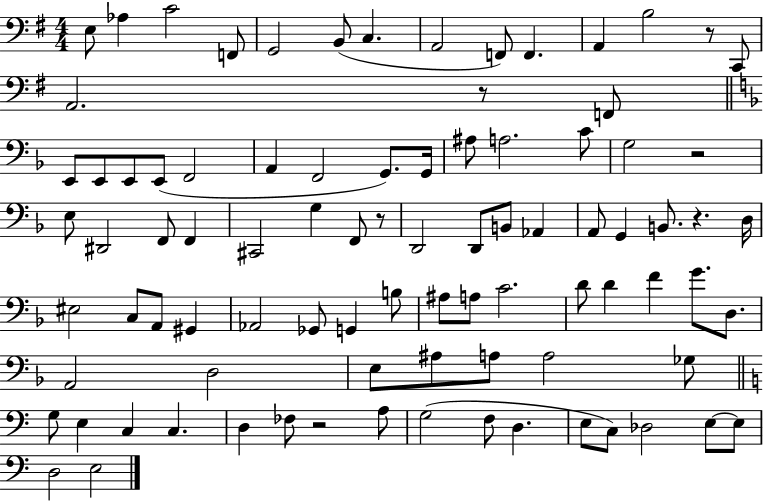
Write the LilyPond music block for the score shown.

{
  \clef bass
  \numericTimeSignature
  \time 4/4
  \key g \major
  e8 aes4 c'2 f,8 | g,2 b,8( c4. | a,2 f,8) f,4. | a,4 b2 r8 c,8 | \break a,2. r8 f,8 | \bar "||" \break \key d \minor e,8 e,8 e,8 e,8( f,2 | a,4 f,2 g,8.) g,16 | ais8 a2. c'8 | g2 r2 | \break e8 dis,2 f,8 f,4 | cis,2 g4 f,8 r8 | d,2 d,8 b,8 aes,4 | a,8 g,4 b,8. r4. d16 | \break eis2 c8 a,8 gis,4 | aes,2 ges,8 g,4 b8 | ais8 a8 c'2. | d'8 d'4 f'4 g'8. d8. | \break a,2 d2 | e8 ais8 a8 a2 ges8 | \bar "||" \break \key c \major g8 e4 c4 c4. | d4 fes8 r2 a8 | g2( f8 d4. | e8 c8) des2 e8~ e8 | \break d2 e2 | \bar "|."
}